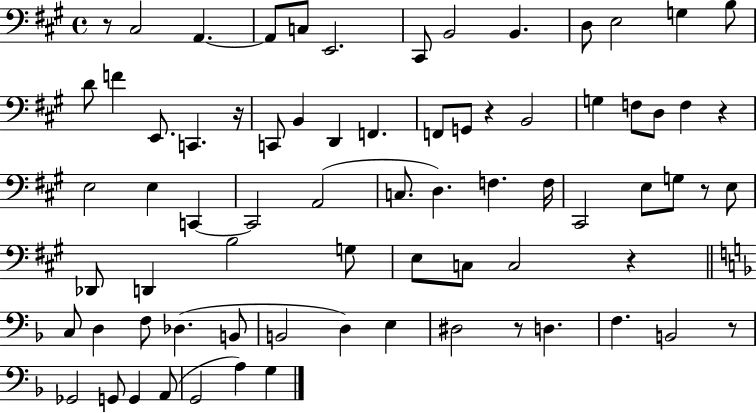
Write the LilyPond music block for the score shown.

{
  \clef bass
  \time 4/4
  \defaultTimeSignature
  \key a \major
  r8 cis2 a,4.~ | a,8 c8 e,2. | cis,8 b,2 b,4. | d8 e2 g4 b8 | \break d'8 f'4 e,8. c,4. r16 | c,8 b,4 d,4 f,4. | f,8 g,8 r4 b,2 | g4 f8 d8 f4 r4 | \break e2 e4 c,4~ | c,2 a,2( | c8. d4.) f4. f16 | cis,2 e8 g8 r8 e8 | \break des,8 d,4 b2 g8 | e8 c8 c2 r4 | \bar "||" \break \key f \major c8 d4 f8 des4.( b,8 | b,2 d4) e4 | dis2 r8 d4. | f4. b,2 r8 | \break ges,2 g,8 g,4 a,8( | g,2 a4) g4 | \bar "|."
}